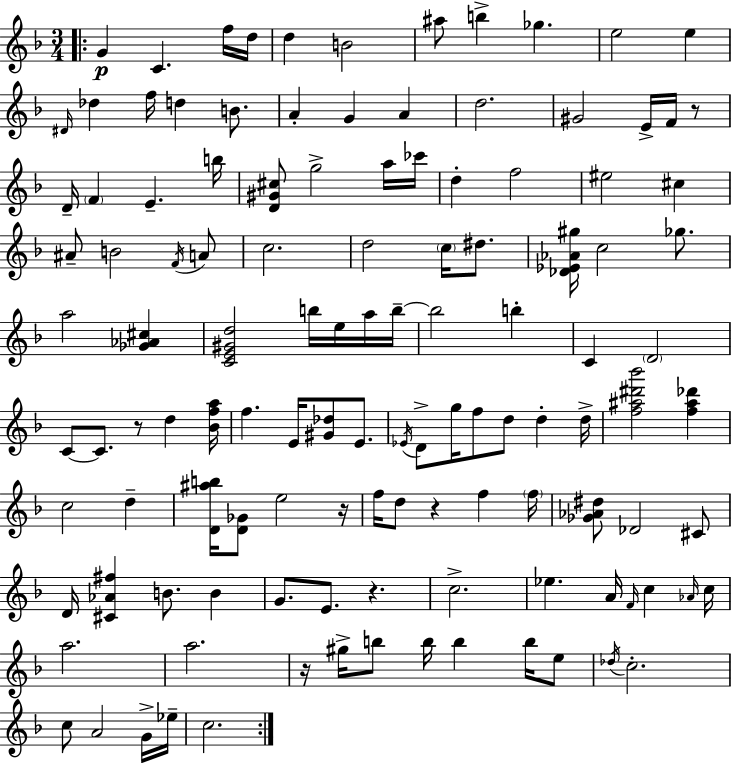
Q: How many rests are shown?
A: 6